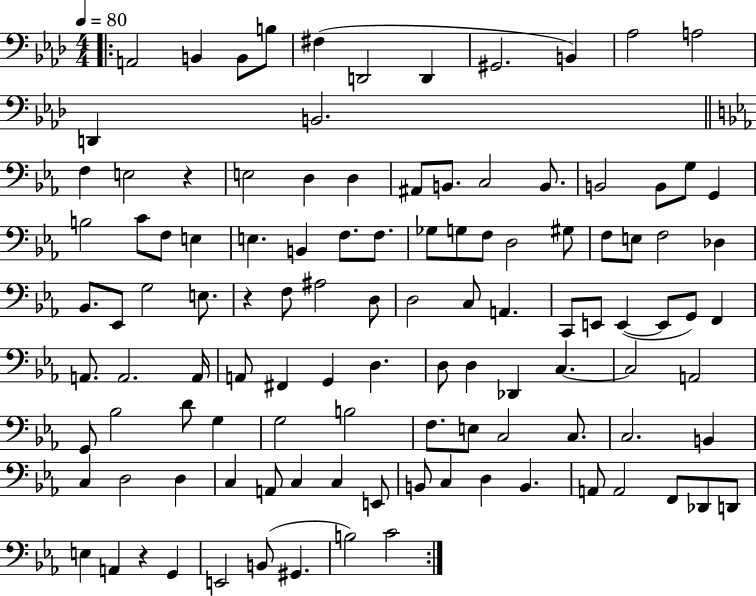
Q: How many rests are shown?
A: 3